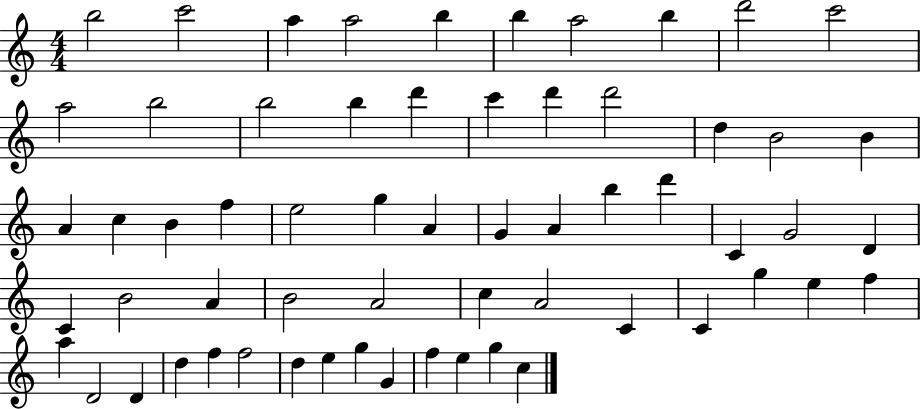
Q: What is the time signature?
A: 4/4